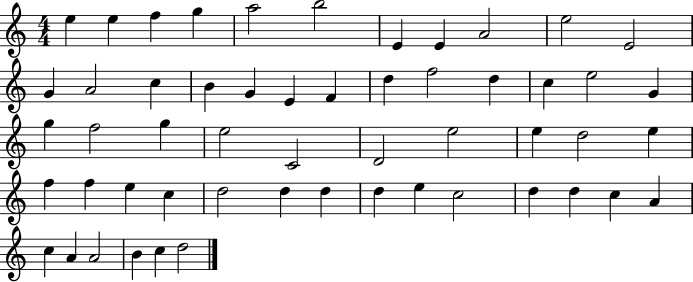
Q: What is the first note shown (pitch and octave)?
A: E5